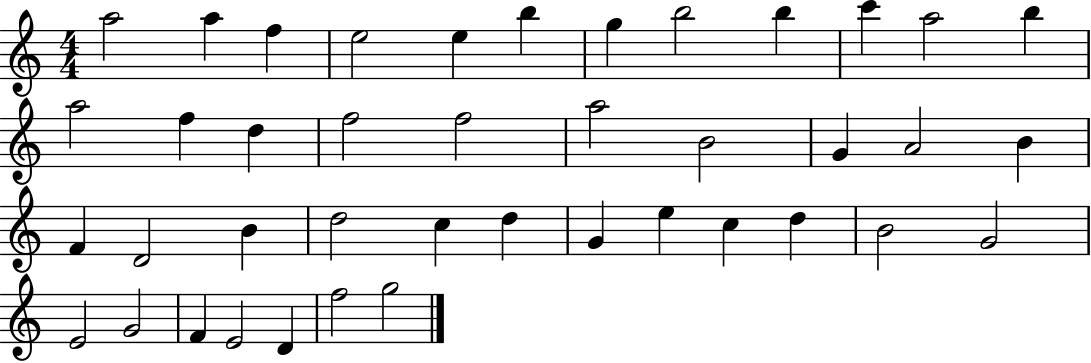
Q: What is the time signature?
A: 4/4